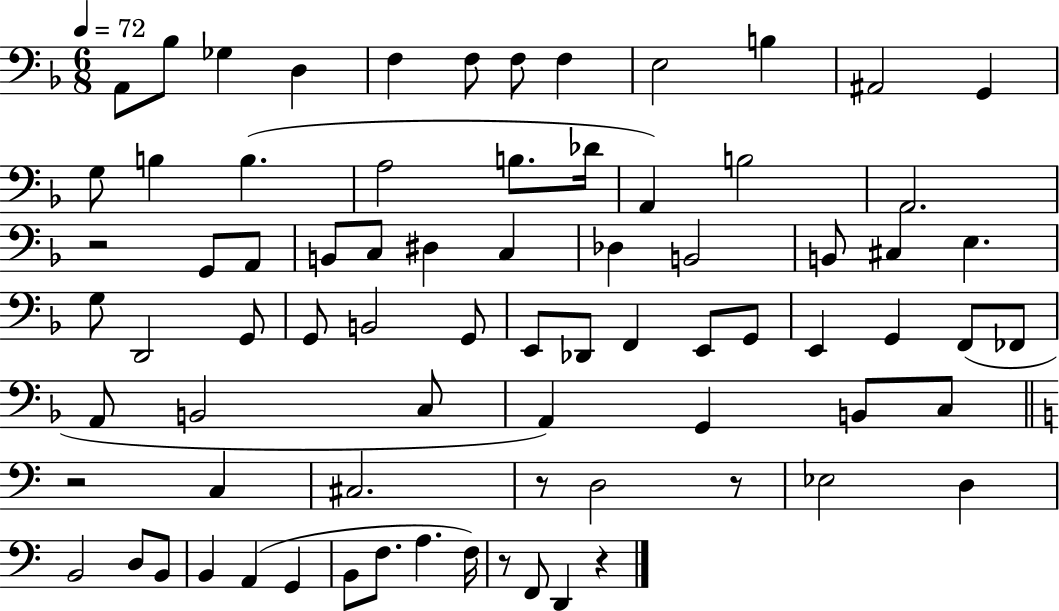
X:1
T:
M:6/8
L:1/8
Q:1/4=72
K:F clef=bass
A,, B, _G,2 D,2 | F,2 F, F, F,2 | E,4 =B,2 | ^A,,4 G,,2 |
G, =B,2 (=B,3 | A,4 =B,3/2 _D/2 | A,,2) =B,4 | A,,6 |
z4 G,, A,, | =B,, C, ^D,2 C,2 | _D,2 =B,,4 | =B,, ^C,2 E,3 |
G, D,,4 G,, | G,, =B,,4 G,, | E,, _D,, F,,2 E,, G,, | E,,2 G,,2 (F,, _F,, |
A,, =B,,4 C, | A,,2) G,,2 =B,, C, ||
K:C clef=bass
z4 C,2 | ^C,6 | z D,4 z | _E,4 D,2 |
B,,4 D, B,, | B,,2 (A,,2 G,,2 | B,, F,3/2 A,3 F,/2) | z F,, D,,2 z2 |]